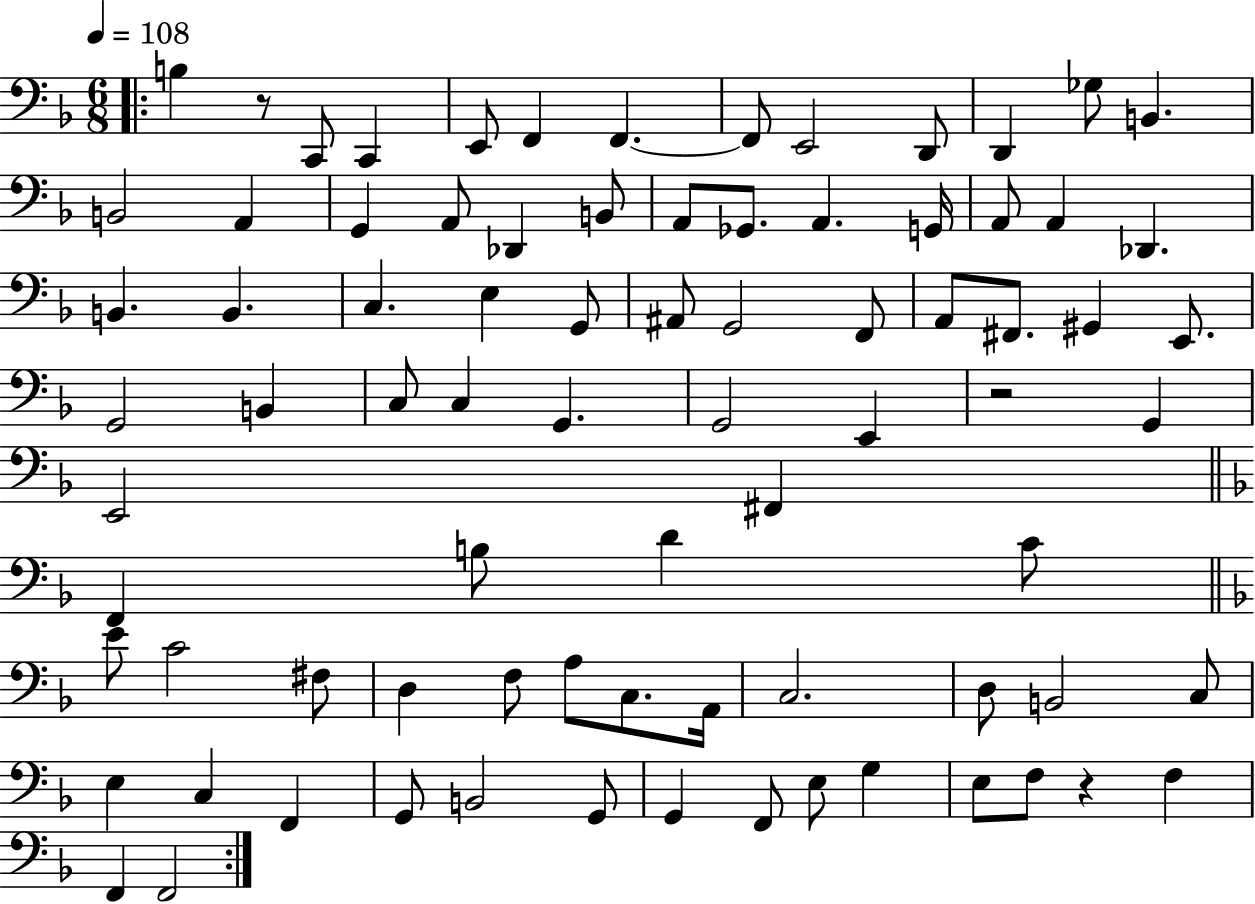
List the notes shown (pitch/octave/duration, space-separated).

B3/q R/e C2/e C2/q E2/e F2/q F2/q. F2/e E2/h D2/e D2/q Gb3/e B2/q. B2/h A2/q G2/q A2/e Db2/q B2/e A2/e Gb2/e. A2/q. G2/s A2/e A2/q Db2/q. B2/q. B2/q. C3/q. E3/q G2/e A#2/e G2/h F2/e A2/e F#2/e. G#2/q E2/e. G2/h B2/q C3/e C3/q G2/q. G2/h E2/q R/h G2/q E2/h F#2/q F2/q B3/e D4/q C4/e E4/e C4/h F#3/e D3/q F3/e A3/e C3/e. A2/s C3/h. D3/e B2/h C3/e E3/q C3/q F2/q G2/e B2/h G2/e G2/q F2/e E3/e G3/q E3/e F3/e R/q F3/q F2/q F2/h